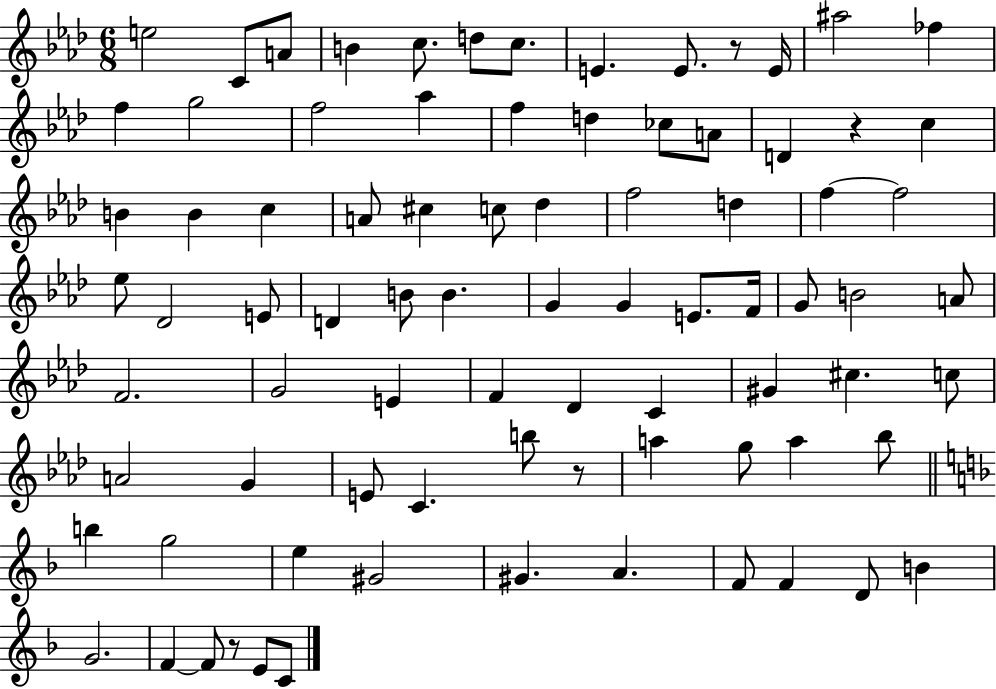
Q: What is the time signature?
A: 6/8